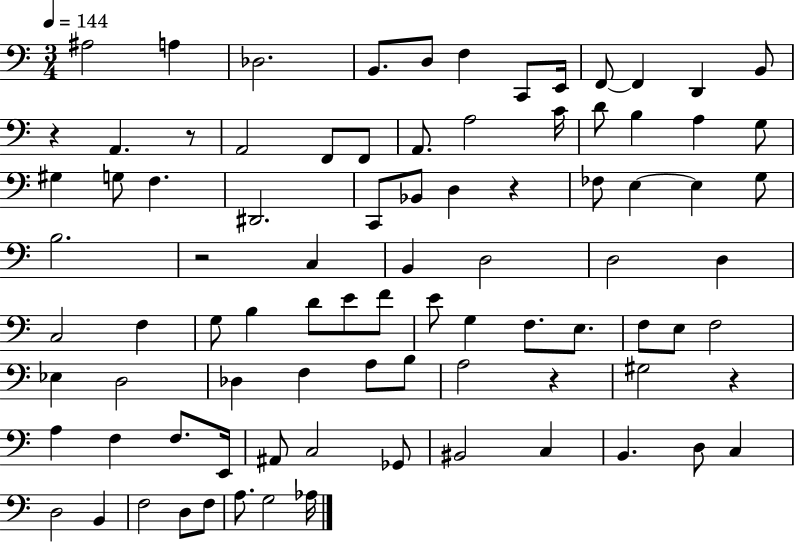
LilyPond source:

{
  \clef bass
  \numericTimeSignature
  \time 3/4
  \key c \major
  \tempo 4 = 144
  ais2 a4 | des2. | b,8. d8 f4 c,8 e,16 | f,8~ f,4 d,4 b,8 | \break r4 a,4. r8 | a,2 f,8 f,8 | a,8. a2 c'16 | d'8 b4 a4 g8 | \break gis4 g8 f4. | dis,2. | c,8 bes,8 d4 r4 | fes8 e4~ e4 g8 | \break b2. | r2 c4 | b,4 d2 | d2 d4 | \break c2 f4 | g8 b4 d'8 e'8 f'8 | e'8 g4 f8. e8. | f8 e8 f2 | \break ees4 d2 | des4 f4 a8 b8 | a2 r4 | gis2 r4 | \break a4 f4 f8. e,16 | ais,8 c2 ges,8 | bis,2 c4 | b,4. d8 c4 | \break d2 b,4 | f2 d8 f8 | a8. g2 aes16 | \bar "|."
}